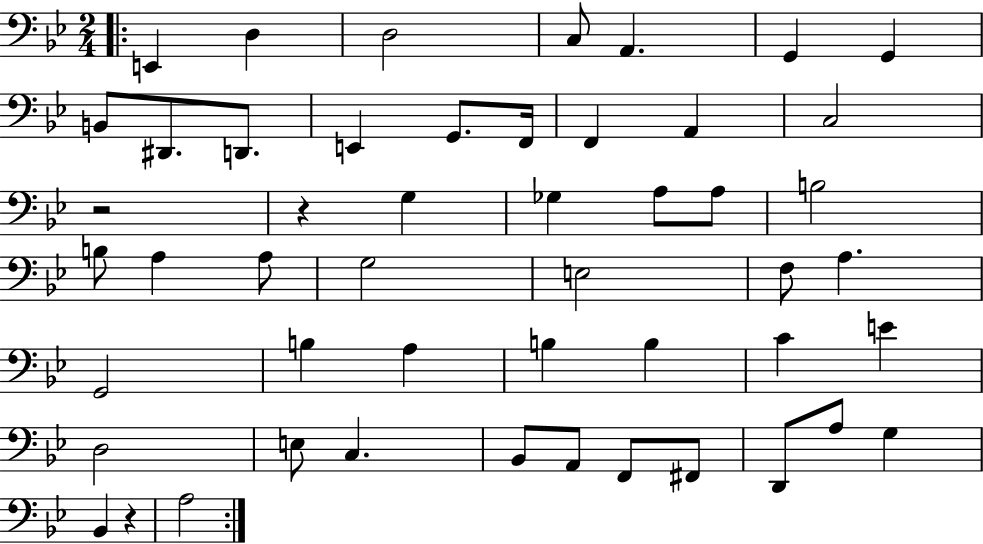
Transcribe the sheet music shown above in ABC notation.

X:1
T:
M:2/4
L:1/8
K:Bb clef=bass
|: =E,,2 D,2 | D,4 | C, A,,3 | G,,2 G,,2 |
=B,, ^D,,3/2 =D,,3/2 | =E,,2 G,,3/2 F,,/2 | F,,2 A,,2 | C,4 |
z4 | z2 G,2 | _G,2 A, A, | =B,4 |
=B, A,2 A, | G,4 | =E,4 | F, A,3 |
G,,4 | =B,2 A,2 | =B,2 =B,2 | C2 =E2 |
D,4 | =E, C,3 | B,, A,, F,, ^F,, | D,, A, G,2 |
B,,2 z2 | A,4 :|